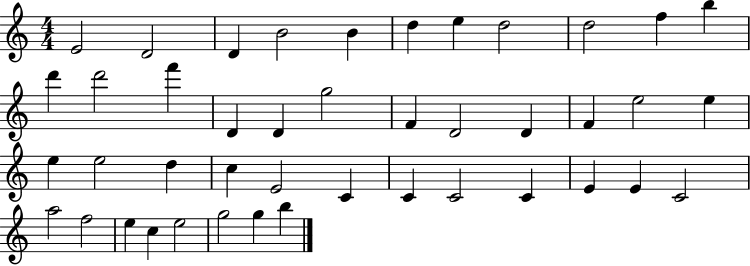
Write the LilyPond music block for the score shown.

{
  \clef treble
  \numericTimeSignature
  \time 4/4
  \key c \major
  e'2 d'2 | d'4 b'2 b'4 | d''4 e''4 d''2 | d''2 f''4 b''4 | \break d'''4 d'''2 f'''4 | d'4 d'4 g''2 | f'4 d'2 d'4 | f'4 e''2 e''4 | \break e''4 e''2 d''4 | c''4 e'2 c'4 | c'4 c'2 c'4 | e'4 e'4 c'2 | \break a''2 f''2 | e''4 c''4 e''2 | g''2 g''4 b''4 | \bar "|."
}